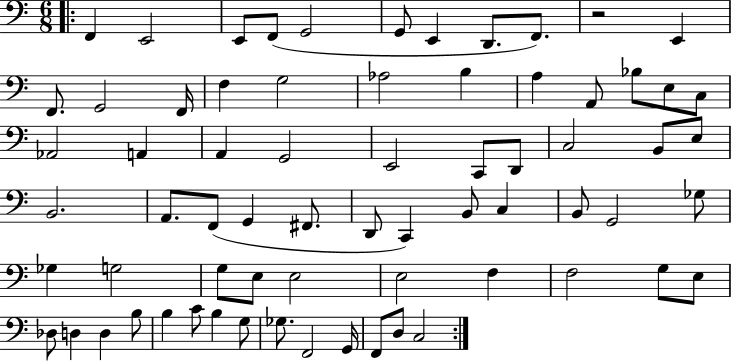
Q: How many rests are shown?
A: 1